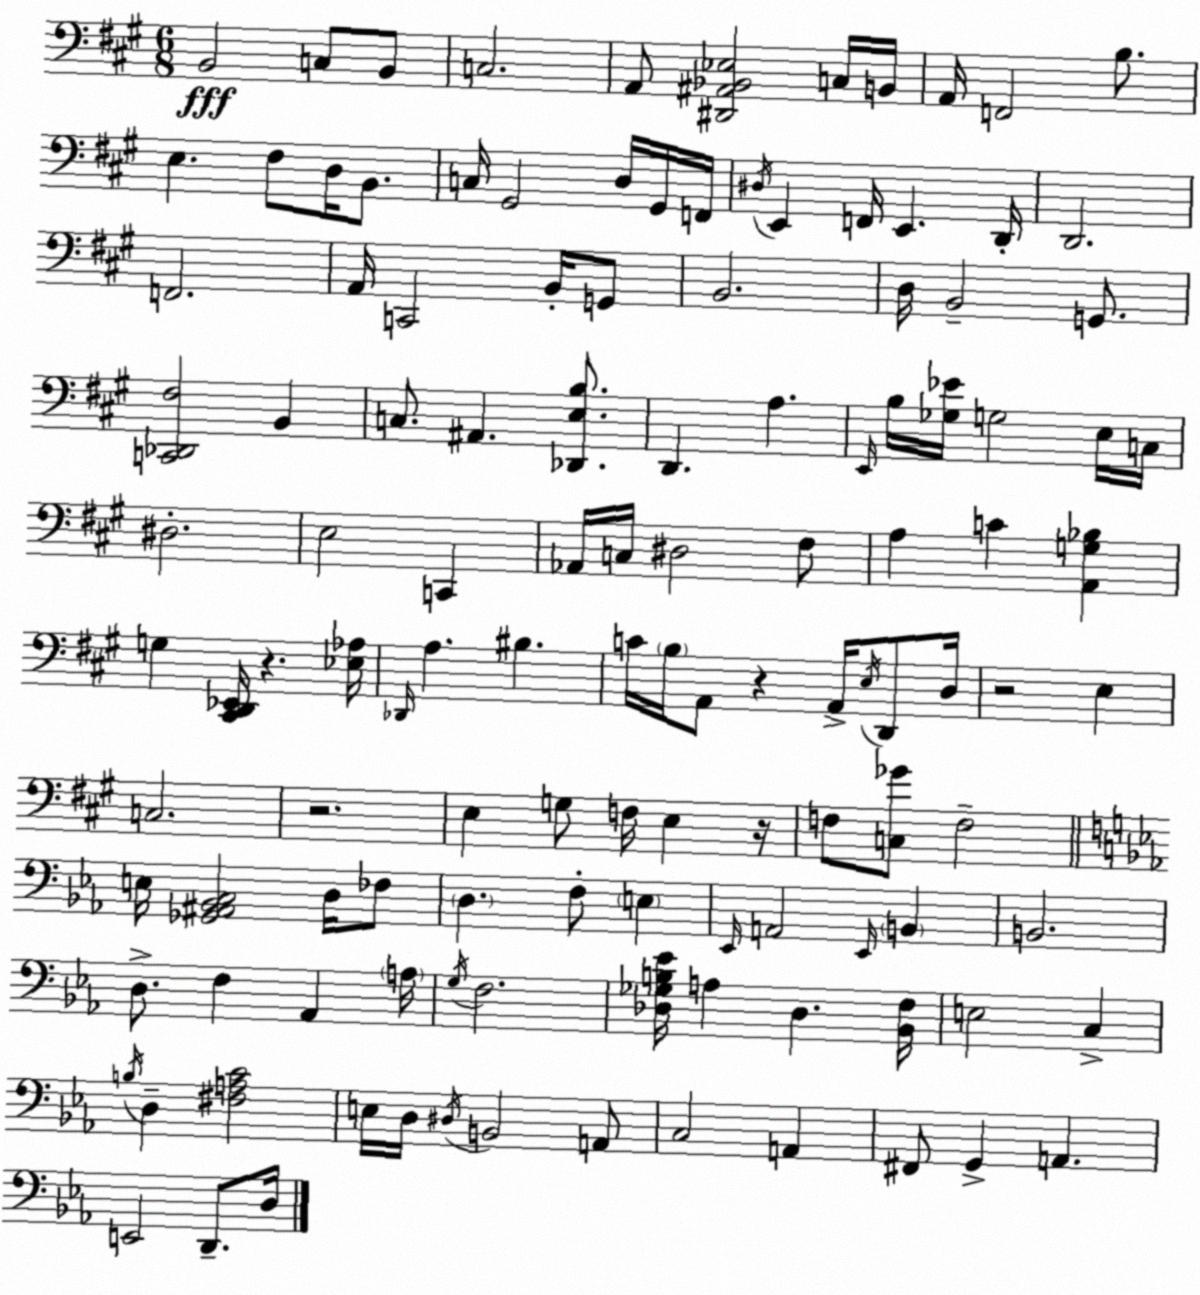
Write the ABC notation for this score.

X:1
T:
M:6/8
L:1/8
K:A clef=bass
!fff!B,,4 =C, B,, | =C,6 | A,, [^D,,^A,,_B,,_E,]4 =C,/2 =B,,/2 | A,,/2 =F,,4 B,3/2 |
E,3 F, D,/2 B,,3/2 | =C,/2 G,,4 D,/2 G,,/2 =F,,/2 | {/^D,/2} E,,2 =F,,/2 E,,3 .=D,,/2 | D,,6 |
=F,,6 | A,,/2 =C,,4 .B,,/2 =G,, | B,,6 | D,/2 !tenuto!B,,4 =G,,3/2 |
[=C,,_D,,F,]4 B,,2 | =C,3/2 ^A,,3 [_D,,E,B,]3/2 | D,,3 A,3 | {E,,/2} B,/2 [_G,_E]/2 =G,4 =E,/2 =C,/2 |
.^D,6 | E,4 =C,,2 | _A,,/2 =C,/2 ^D,4 F, | A,2 =C2 [A,,=G,_B,]2 |
=G,2 [C,,D,,_E,,]/2 z3 [_E,_A,]/2 | {_D,,/2} A,3 ^B,3 | =C/2 B,/2 A,, z2 !accent!A,,/2 {/E,/2} D,, D,/2 | z4 E,2 |
=C,6 | z6 | E,2 =G, =F,/2 E,2 z/2 | =F, [=C,_G] !tenuto!=F,4 ||
K:Cm clef=bass
=E,/2 [_G,,^A,,B,,C,]4 D,/2 _F, | D,3 .F, =E,2 | {E,,/2} =A,,4 {E,,/2} =B,,2 | =B,,6 |
!accent!D,3/2 F,2 A,,2 =A,/2 | {/G,/2} F,6 | [_D,_G,=B,E]/2 =A,2 _D,3 [_B,,F,]/2 | =E,4 !accent!C,2 |
{/=B,/2} !tenuto!D,2 [^F,=A,C]4 | =E,/2 D,/2 {/^D,/2} =B,,4 =A,, | C,4 =A,,2 | ^F,, !accent!G,,2 =A,,3 |
=E,,4 !tenuto!D,,3/2 D,/2 |]